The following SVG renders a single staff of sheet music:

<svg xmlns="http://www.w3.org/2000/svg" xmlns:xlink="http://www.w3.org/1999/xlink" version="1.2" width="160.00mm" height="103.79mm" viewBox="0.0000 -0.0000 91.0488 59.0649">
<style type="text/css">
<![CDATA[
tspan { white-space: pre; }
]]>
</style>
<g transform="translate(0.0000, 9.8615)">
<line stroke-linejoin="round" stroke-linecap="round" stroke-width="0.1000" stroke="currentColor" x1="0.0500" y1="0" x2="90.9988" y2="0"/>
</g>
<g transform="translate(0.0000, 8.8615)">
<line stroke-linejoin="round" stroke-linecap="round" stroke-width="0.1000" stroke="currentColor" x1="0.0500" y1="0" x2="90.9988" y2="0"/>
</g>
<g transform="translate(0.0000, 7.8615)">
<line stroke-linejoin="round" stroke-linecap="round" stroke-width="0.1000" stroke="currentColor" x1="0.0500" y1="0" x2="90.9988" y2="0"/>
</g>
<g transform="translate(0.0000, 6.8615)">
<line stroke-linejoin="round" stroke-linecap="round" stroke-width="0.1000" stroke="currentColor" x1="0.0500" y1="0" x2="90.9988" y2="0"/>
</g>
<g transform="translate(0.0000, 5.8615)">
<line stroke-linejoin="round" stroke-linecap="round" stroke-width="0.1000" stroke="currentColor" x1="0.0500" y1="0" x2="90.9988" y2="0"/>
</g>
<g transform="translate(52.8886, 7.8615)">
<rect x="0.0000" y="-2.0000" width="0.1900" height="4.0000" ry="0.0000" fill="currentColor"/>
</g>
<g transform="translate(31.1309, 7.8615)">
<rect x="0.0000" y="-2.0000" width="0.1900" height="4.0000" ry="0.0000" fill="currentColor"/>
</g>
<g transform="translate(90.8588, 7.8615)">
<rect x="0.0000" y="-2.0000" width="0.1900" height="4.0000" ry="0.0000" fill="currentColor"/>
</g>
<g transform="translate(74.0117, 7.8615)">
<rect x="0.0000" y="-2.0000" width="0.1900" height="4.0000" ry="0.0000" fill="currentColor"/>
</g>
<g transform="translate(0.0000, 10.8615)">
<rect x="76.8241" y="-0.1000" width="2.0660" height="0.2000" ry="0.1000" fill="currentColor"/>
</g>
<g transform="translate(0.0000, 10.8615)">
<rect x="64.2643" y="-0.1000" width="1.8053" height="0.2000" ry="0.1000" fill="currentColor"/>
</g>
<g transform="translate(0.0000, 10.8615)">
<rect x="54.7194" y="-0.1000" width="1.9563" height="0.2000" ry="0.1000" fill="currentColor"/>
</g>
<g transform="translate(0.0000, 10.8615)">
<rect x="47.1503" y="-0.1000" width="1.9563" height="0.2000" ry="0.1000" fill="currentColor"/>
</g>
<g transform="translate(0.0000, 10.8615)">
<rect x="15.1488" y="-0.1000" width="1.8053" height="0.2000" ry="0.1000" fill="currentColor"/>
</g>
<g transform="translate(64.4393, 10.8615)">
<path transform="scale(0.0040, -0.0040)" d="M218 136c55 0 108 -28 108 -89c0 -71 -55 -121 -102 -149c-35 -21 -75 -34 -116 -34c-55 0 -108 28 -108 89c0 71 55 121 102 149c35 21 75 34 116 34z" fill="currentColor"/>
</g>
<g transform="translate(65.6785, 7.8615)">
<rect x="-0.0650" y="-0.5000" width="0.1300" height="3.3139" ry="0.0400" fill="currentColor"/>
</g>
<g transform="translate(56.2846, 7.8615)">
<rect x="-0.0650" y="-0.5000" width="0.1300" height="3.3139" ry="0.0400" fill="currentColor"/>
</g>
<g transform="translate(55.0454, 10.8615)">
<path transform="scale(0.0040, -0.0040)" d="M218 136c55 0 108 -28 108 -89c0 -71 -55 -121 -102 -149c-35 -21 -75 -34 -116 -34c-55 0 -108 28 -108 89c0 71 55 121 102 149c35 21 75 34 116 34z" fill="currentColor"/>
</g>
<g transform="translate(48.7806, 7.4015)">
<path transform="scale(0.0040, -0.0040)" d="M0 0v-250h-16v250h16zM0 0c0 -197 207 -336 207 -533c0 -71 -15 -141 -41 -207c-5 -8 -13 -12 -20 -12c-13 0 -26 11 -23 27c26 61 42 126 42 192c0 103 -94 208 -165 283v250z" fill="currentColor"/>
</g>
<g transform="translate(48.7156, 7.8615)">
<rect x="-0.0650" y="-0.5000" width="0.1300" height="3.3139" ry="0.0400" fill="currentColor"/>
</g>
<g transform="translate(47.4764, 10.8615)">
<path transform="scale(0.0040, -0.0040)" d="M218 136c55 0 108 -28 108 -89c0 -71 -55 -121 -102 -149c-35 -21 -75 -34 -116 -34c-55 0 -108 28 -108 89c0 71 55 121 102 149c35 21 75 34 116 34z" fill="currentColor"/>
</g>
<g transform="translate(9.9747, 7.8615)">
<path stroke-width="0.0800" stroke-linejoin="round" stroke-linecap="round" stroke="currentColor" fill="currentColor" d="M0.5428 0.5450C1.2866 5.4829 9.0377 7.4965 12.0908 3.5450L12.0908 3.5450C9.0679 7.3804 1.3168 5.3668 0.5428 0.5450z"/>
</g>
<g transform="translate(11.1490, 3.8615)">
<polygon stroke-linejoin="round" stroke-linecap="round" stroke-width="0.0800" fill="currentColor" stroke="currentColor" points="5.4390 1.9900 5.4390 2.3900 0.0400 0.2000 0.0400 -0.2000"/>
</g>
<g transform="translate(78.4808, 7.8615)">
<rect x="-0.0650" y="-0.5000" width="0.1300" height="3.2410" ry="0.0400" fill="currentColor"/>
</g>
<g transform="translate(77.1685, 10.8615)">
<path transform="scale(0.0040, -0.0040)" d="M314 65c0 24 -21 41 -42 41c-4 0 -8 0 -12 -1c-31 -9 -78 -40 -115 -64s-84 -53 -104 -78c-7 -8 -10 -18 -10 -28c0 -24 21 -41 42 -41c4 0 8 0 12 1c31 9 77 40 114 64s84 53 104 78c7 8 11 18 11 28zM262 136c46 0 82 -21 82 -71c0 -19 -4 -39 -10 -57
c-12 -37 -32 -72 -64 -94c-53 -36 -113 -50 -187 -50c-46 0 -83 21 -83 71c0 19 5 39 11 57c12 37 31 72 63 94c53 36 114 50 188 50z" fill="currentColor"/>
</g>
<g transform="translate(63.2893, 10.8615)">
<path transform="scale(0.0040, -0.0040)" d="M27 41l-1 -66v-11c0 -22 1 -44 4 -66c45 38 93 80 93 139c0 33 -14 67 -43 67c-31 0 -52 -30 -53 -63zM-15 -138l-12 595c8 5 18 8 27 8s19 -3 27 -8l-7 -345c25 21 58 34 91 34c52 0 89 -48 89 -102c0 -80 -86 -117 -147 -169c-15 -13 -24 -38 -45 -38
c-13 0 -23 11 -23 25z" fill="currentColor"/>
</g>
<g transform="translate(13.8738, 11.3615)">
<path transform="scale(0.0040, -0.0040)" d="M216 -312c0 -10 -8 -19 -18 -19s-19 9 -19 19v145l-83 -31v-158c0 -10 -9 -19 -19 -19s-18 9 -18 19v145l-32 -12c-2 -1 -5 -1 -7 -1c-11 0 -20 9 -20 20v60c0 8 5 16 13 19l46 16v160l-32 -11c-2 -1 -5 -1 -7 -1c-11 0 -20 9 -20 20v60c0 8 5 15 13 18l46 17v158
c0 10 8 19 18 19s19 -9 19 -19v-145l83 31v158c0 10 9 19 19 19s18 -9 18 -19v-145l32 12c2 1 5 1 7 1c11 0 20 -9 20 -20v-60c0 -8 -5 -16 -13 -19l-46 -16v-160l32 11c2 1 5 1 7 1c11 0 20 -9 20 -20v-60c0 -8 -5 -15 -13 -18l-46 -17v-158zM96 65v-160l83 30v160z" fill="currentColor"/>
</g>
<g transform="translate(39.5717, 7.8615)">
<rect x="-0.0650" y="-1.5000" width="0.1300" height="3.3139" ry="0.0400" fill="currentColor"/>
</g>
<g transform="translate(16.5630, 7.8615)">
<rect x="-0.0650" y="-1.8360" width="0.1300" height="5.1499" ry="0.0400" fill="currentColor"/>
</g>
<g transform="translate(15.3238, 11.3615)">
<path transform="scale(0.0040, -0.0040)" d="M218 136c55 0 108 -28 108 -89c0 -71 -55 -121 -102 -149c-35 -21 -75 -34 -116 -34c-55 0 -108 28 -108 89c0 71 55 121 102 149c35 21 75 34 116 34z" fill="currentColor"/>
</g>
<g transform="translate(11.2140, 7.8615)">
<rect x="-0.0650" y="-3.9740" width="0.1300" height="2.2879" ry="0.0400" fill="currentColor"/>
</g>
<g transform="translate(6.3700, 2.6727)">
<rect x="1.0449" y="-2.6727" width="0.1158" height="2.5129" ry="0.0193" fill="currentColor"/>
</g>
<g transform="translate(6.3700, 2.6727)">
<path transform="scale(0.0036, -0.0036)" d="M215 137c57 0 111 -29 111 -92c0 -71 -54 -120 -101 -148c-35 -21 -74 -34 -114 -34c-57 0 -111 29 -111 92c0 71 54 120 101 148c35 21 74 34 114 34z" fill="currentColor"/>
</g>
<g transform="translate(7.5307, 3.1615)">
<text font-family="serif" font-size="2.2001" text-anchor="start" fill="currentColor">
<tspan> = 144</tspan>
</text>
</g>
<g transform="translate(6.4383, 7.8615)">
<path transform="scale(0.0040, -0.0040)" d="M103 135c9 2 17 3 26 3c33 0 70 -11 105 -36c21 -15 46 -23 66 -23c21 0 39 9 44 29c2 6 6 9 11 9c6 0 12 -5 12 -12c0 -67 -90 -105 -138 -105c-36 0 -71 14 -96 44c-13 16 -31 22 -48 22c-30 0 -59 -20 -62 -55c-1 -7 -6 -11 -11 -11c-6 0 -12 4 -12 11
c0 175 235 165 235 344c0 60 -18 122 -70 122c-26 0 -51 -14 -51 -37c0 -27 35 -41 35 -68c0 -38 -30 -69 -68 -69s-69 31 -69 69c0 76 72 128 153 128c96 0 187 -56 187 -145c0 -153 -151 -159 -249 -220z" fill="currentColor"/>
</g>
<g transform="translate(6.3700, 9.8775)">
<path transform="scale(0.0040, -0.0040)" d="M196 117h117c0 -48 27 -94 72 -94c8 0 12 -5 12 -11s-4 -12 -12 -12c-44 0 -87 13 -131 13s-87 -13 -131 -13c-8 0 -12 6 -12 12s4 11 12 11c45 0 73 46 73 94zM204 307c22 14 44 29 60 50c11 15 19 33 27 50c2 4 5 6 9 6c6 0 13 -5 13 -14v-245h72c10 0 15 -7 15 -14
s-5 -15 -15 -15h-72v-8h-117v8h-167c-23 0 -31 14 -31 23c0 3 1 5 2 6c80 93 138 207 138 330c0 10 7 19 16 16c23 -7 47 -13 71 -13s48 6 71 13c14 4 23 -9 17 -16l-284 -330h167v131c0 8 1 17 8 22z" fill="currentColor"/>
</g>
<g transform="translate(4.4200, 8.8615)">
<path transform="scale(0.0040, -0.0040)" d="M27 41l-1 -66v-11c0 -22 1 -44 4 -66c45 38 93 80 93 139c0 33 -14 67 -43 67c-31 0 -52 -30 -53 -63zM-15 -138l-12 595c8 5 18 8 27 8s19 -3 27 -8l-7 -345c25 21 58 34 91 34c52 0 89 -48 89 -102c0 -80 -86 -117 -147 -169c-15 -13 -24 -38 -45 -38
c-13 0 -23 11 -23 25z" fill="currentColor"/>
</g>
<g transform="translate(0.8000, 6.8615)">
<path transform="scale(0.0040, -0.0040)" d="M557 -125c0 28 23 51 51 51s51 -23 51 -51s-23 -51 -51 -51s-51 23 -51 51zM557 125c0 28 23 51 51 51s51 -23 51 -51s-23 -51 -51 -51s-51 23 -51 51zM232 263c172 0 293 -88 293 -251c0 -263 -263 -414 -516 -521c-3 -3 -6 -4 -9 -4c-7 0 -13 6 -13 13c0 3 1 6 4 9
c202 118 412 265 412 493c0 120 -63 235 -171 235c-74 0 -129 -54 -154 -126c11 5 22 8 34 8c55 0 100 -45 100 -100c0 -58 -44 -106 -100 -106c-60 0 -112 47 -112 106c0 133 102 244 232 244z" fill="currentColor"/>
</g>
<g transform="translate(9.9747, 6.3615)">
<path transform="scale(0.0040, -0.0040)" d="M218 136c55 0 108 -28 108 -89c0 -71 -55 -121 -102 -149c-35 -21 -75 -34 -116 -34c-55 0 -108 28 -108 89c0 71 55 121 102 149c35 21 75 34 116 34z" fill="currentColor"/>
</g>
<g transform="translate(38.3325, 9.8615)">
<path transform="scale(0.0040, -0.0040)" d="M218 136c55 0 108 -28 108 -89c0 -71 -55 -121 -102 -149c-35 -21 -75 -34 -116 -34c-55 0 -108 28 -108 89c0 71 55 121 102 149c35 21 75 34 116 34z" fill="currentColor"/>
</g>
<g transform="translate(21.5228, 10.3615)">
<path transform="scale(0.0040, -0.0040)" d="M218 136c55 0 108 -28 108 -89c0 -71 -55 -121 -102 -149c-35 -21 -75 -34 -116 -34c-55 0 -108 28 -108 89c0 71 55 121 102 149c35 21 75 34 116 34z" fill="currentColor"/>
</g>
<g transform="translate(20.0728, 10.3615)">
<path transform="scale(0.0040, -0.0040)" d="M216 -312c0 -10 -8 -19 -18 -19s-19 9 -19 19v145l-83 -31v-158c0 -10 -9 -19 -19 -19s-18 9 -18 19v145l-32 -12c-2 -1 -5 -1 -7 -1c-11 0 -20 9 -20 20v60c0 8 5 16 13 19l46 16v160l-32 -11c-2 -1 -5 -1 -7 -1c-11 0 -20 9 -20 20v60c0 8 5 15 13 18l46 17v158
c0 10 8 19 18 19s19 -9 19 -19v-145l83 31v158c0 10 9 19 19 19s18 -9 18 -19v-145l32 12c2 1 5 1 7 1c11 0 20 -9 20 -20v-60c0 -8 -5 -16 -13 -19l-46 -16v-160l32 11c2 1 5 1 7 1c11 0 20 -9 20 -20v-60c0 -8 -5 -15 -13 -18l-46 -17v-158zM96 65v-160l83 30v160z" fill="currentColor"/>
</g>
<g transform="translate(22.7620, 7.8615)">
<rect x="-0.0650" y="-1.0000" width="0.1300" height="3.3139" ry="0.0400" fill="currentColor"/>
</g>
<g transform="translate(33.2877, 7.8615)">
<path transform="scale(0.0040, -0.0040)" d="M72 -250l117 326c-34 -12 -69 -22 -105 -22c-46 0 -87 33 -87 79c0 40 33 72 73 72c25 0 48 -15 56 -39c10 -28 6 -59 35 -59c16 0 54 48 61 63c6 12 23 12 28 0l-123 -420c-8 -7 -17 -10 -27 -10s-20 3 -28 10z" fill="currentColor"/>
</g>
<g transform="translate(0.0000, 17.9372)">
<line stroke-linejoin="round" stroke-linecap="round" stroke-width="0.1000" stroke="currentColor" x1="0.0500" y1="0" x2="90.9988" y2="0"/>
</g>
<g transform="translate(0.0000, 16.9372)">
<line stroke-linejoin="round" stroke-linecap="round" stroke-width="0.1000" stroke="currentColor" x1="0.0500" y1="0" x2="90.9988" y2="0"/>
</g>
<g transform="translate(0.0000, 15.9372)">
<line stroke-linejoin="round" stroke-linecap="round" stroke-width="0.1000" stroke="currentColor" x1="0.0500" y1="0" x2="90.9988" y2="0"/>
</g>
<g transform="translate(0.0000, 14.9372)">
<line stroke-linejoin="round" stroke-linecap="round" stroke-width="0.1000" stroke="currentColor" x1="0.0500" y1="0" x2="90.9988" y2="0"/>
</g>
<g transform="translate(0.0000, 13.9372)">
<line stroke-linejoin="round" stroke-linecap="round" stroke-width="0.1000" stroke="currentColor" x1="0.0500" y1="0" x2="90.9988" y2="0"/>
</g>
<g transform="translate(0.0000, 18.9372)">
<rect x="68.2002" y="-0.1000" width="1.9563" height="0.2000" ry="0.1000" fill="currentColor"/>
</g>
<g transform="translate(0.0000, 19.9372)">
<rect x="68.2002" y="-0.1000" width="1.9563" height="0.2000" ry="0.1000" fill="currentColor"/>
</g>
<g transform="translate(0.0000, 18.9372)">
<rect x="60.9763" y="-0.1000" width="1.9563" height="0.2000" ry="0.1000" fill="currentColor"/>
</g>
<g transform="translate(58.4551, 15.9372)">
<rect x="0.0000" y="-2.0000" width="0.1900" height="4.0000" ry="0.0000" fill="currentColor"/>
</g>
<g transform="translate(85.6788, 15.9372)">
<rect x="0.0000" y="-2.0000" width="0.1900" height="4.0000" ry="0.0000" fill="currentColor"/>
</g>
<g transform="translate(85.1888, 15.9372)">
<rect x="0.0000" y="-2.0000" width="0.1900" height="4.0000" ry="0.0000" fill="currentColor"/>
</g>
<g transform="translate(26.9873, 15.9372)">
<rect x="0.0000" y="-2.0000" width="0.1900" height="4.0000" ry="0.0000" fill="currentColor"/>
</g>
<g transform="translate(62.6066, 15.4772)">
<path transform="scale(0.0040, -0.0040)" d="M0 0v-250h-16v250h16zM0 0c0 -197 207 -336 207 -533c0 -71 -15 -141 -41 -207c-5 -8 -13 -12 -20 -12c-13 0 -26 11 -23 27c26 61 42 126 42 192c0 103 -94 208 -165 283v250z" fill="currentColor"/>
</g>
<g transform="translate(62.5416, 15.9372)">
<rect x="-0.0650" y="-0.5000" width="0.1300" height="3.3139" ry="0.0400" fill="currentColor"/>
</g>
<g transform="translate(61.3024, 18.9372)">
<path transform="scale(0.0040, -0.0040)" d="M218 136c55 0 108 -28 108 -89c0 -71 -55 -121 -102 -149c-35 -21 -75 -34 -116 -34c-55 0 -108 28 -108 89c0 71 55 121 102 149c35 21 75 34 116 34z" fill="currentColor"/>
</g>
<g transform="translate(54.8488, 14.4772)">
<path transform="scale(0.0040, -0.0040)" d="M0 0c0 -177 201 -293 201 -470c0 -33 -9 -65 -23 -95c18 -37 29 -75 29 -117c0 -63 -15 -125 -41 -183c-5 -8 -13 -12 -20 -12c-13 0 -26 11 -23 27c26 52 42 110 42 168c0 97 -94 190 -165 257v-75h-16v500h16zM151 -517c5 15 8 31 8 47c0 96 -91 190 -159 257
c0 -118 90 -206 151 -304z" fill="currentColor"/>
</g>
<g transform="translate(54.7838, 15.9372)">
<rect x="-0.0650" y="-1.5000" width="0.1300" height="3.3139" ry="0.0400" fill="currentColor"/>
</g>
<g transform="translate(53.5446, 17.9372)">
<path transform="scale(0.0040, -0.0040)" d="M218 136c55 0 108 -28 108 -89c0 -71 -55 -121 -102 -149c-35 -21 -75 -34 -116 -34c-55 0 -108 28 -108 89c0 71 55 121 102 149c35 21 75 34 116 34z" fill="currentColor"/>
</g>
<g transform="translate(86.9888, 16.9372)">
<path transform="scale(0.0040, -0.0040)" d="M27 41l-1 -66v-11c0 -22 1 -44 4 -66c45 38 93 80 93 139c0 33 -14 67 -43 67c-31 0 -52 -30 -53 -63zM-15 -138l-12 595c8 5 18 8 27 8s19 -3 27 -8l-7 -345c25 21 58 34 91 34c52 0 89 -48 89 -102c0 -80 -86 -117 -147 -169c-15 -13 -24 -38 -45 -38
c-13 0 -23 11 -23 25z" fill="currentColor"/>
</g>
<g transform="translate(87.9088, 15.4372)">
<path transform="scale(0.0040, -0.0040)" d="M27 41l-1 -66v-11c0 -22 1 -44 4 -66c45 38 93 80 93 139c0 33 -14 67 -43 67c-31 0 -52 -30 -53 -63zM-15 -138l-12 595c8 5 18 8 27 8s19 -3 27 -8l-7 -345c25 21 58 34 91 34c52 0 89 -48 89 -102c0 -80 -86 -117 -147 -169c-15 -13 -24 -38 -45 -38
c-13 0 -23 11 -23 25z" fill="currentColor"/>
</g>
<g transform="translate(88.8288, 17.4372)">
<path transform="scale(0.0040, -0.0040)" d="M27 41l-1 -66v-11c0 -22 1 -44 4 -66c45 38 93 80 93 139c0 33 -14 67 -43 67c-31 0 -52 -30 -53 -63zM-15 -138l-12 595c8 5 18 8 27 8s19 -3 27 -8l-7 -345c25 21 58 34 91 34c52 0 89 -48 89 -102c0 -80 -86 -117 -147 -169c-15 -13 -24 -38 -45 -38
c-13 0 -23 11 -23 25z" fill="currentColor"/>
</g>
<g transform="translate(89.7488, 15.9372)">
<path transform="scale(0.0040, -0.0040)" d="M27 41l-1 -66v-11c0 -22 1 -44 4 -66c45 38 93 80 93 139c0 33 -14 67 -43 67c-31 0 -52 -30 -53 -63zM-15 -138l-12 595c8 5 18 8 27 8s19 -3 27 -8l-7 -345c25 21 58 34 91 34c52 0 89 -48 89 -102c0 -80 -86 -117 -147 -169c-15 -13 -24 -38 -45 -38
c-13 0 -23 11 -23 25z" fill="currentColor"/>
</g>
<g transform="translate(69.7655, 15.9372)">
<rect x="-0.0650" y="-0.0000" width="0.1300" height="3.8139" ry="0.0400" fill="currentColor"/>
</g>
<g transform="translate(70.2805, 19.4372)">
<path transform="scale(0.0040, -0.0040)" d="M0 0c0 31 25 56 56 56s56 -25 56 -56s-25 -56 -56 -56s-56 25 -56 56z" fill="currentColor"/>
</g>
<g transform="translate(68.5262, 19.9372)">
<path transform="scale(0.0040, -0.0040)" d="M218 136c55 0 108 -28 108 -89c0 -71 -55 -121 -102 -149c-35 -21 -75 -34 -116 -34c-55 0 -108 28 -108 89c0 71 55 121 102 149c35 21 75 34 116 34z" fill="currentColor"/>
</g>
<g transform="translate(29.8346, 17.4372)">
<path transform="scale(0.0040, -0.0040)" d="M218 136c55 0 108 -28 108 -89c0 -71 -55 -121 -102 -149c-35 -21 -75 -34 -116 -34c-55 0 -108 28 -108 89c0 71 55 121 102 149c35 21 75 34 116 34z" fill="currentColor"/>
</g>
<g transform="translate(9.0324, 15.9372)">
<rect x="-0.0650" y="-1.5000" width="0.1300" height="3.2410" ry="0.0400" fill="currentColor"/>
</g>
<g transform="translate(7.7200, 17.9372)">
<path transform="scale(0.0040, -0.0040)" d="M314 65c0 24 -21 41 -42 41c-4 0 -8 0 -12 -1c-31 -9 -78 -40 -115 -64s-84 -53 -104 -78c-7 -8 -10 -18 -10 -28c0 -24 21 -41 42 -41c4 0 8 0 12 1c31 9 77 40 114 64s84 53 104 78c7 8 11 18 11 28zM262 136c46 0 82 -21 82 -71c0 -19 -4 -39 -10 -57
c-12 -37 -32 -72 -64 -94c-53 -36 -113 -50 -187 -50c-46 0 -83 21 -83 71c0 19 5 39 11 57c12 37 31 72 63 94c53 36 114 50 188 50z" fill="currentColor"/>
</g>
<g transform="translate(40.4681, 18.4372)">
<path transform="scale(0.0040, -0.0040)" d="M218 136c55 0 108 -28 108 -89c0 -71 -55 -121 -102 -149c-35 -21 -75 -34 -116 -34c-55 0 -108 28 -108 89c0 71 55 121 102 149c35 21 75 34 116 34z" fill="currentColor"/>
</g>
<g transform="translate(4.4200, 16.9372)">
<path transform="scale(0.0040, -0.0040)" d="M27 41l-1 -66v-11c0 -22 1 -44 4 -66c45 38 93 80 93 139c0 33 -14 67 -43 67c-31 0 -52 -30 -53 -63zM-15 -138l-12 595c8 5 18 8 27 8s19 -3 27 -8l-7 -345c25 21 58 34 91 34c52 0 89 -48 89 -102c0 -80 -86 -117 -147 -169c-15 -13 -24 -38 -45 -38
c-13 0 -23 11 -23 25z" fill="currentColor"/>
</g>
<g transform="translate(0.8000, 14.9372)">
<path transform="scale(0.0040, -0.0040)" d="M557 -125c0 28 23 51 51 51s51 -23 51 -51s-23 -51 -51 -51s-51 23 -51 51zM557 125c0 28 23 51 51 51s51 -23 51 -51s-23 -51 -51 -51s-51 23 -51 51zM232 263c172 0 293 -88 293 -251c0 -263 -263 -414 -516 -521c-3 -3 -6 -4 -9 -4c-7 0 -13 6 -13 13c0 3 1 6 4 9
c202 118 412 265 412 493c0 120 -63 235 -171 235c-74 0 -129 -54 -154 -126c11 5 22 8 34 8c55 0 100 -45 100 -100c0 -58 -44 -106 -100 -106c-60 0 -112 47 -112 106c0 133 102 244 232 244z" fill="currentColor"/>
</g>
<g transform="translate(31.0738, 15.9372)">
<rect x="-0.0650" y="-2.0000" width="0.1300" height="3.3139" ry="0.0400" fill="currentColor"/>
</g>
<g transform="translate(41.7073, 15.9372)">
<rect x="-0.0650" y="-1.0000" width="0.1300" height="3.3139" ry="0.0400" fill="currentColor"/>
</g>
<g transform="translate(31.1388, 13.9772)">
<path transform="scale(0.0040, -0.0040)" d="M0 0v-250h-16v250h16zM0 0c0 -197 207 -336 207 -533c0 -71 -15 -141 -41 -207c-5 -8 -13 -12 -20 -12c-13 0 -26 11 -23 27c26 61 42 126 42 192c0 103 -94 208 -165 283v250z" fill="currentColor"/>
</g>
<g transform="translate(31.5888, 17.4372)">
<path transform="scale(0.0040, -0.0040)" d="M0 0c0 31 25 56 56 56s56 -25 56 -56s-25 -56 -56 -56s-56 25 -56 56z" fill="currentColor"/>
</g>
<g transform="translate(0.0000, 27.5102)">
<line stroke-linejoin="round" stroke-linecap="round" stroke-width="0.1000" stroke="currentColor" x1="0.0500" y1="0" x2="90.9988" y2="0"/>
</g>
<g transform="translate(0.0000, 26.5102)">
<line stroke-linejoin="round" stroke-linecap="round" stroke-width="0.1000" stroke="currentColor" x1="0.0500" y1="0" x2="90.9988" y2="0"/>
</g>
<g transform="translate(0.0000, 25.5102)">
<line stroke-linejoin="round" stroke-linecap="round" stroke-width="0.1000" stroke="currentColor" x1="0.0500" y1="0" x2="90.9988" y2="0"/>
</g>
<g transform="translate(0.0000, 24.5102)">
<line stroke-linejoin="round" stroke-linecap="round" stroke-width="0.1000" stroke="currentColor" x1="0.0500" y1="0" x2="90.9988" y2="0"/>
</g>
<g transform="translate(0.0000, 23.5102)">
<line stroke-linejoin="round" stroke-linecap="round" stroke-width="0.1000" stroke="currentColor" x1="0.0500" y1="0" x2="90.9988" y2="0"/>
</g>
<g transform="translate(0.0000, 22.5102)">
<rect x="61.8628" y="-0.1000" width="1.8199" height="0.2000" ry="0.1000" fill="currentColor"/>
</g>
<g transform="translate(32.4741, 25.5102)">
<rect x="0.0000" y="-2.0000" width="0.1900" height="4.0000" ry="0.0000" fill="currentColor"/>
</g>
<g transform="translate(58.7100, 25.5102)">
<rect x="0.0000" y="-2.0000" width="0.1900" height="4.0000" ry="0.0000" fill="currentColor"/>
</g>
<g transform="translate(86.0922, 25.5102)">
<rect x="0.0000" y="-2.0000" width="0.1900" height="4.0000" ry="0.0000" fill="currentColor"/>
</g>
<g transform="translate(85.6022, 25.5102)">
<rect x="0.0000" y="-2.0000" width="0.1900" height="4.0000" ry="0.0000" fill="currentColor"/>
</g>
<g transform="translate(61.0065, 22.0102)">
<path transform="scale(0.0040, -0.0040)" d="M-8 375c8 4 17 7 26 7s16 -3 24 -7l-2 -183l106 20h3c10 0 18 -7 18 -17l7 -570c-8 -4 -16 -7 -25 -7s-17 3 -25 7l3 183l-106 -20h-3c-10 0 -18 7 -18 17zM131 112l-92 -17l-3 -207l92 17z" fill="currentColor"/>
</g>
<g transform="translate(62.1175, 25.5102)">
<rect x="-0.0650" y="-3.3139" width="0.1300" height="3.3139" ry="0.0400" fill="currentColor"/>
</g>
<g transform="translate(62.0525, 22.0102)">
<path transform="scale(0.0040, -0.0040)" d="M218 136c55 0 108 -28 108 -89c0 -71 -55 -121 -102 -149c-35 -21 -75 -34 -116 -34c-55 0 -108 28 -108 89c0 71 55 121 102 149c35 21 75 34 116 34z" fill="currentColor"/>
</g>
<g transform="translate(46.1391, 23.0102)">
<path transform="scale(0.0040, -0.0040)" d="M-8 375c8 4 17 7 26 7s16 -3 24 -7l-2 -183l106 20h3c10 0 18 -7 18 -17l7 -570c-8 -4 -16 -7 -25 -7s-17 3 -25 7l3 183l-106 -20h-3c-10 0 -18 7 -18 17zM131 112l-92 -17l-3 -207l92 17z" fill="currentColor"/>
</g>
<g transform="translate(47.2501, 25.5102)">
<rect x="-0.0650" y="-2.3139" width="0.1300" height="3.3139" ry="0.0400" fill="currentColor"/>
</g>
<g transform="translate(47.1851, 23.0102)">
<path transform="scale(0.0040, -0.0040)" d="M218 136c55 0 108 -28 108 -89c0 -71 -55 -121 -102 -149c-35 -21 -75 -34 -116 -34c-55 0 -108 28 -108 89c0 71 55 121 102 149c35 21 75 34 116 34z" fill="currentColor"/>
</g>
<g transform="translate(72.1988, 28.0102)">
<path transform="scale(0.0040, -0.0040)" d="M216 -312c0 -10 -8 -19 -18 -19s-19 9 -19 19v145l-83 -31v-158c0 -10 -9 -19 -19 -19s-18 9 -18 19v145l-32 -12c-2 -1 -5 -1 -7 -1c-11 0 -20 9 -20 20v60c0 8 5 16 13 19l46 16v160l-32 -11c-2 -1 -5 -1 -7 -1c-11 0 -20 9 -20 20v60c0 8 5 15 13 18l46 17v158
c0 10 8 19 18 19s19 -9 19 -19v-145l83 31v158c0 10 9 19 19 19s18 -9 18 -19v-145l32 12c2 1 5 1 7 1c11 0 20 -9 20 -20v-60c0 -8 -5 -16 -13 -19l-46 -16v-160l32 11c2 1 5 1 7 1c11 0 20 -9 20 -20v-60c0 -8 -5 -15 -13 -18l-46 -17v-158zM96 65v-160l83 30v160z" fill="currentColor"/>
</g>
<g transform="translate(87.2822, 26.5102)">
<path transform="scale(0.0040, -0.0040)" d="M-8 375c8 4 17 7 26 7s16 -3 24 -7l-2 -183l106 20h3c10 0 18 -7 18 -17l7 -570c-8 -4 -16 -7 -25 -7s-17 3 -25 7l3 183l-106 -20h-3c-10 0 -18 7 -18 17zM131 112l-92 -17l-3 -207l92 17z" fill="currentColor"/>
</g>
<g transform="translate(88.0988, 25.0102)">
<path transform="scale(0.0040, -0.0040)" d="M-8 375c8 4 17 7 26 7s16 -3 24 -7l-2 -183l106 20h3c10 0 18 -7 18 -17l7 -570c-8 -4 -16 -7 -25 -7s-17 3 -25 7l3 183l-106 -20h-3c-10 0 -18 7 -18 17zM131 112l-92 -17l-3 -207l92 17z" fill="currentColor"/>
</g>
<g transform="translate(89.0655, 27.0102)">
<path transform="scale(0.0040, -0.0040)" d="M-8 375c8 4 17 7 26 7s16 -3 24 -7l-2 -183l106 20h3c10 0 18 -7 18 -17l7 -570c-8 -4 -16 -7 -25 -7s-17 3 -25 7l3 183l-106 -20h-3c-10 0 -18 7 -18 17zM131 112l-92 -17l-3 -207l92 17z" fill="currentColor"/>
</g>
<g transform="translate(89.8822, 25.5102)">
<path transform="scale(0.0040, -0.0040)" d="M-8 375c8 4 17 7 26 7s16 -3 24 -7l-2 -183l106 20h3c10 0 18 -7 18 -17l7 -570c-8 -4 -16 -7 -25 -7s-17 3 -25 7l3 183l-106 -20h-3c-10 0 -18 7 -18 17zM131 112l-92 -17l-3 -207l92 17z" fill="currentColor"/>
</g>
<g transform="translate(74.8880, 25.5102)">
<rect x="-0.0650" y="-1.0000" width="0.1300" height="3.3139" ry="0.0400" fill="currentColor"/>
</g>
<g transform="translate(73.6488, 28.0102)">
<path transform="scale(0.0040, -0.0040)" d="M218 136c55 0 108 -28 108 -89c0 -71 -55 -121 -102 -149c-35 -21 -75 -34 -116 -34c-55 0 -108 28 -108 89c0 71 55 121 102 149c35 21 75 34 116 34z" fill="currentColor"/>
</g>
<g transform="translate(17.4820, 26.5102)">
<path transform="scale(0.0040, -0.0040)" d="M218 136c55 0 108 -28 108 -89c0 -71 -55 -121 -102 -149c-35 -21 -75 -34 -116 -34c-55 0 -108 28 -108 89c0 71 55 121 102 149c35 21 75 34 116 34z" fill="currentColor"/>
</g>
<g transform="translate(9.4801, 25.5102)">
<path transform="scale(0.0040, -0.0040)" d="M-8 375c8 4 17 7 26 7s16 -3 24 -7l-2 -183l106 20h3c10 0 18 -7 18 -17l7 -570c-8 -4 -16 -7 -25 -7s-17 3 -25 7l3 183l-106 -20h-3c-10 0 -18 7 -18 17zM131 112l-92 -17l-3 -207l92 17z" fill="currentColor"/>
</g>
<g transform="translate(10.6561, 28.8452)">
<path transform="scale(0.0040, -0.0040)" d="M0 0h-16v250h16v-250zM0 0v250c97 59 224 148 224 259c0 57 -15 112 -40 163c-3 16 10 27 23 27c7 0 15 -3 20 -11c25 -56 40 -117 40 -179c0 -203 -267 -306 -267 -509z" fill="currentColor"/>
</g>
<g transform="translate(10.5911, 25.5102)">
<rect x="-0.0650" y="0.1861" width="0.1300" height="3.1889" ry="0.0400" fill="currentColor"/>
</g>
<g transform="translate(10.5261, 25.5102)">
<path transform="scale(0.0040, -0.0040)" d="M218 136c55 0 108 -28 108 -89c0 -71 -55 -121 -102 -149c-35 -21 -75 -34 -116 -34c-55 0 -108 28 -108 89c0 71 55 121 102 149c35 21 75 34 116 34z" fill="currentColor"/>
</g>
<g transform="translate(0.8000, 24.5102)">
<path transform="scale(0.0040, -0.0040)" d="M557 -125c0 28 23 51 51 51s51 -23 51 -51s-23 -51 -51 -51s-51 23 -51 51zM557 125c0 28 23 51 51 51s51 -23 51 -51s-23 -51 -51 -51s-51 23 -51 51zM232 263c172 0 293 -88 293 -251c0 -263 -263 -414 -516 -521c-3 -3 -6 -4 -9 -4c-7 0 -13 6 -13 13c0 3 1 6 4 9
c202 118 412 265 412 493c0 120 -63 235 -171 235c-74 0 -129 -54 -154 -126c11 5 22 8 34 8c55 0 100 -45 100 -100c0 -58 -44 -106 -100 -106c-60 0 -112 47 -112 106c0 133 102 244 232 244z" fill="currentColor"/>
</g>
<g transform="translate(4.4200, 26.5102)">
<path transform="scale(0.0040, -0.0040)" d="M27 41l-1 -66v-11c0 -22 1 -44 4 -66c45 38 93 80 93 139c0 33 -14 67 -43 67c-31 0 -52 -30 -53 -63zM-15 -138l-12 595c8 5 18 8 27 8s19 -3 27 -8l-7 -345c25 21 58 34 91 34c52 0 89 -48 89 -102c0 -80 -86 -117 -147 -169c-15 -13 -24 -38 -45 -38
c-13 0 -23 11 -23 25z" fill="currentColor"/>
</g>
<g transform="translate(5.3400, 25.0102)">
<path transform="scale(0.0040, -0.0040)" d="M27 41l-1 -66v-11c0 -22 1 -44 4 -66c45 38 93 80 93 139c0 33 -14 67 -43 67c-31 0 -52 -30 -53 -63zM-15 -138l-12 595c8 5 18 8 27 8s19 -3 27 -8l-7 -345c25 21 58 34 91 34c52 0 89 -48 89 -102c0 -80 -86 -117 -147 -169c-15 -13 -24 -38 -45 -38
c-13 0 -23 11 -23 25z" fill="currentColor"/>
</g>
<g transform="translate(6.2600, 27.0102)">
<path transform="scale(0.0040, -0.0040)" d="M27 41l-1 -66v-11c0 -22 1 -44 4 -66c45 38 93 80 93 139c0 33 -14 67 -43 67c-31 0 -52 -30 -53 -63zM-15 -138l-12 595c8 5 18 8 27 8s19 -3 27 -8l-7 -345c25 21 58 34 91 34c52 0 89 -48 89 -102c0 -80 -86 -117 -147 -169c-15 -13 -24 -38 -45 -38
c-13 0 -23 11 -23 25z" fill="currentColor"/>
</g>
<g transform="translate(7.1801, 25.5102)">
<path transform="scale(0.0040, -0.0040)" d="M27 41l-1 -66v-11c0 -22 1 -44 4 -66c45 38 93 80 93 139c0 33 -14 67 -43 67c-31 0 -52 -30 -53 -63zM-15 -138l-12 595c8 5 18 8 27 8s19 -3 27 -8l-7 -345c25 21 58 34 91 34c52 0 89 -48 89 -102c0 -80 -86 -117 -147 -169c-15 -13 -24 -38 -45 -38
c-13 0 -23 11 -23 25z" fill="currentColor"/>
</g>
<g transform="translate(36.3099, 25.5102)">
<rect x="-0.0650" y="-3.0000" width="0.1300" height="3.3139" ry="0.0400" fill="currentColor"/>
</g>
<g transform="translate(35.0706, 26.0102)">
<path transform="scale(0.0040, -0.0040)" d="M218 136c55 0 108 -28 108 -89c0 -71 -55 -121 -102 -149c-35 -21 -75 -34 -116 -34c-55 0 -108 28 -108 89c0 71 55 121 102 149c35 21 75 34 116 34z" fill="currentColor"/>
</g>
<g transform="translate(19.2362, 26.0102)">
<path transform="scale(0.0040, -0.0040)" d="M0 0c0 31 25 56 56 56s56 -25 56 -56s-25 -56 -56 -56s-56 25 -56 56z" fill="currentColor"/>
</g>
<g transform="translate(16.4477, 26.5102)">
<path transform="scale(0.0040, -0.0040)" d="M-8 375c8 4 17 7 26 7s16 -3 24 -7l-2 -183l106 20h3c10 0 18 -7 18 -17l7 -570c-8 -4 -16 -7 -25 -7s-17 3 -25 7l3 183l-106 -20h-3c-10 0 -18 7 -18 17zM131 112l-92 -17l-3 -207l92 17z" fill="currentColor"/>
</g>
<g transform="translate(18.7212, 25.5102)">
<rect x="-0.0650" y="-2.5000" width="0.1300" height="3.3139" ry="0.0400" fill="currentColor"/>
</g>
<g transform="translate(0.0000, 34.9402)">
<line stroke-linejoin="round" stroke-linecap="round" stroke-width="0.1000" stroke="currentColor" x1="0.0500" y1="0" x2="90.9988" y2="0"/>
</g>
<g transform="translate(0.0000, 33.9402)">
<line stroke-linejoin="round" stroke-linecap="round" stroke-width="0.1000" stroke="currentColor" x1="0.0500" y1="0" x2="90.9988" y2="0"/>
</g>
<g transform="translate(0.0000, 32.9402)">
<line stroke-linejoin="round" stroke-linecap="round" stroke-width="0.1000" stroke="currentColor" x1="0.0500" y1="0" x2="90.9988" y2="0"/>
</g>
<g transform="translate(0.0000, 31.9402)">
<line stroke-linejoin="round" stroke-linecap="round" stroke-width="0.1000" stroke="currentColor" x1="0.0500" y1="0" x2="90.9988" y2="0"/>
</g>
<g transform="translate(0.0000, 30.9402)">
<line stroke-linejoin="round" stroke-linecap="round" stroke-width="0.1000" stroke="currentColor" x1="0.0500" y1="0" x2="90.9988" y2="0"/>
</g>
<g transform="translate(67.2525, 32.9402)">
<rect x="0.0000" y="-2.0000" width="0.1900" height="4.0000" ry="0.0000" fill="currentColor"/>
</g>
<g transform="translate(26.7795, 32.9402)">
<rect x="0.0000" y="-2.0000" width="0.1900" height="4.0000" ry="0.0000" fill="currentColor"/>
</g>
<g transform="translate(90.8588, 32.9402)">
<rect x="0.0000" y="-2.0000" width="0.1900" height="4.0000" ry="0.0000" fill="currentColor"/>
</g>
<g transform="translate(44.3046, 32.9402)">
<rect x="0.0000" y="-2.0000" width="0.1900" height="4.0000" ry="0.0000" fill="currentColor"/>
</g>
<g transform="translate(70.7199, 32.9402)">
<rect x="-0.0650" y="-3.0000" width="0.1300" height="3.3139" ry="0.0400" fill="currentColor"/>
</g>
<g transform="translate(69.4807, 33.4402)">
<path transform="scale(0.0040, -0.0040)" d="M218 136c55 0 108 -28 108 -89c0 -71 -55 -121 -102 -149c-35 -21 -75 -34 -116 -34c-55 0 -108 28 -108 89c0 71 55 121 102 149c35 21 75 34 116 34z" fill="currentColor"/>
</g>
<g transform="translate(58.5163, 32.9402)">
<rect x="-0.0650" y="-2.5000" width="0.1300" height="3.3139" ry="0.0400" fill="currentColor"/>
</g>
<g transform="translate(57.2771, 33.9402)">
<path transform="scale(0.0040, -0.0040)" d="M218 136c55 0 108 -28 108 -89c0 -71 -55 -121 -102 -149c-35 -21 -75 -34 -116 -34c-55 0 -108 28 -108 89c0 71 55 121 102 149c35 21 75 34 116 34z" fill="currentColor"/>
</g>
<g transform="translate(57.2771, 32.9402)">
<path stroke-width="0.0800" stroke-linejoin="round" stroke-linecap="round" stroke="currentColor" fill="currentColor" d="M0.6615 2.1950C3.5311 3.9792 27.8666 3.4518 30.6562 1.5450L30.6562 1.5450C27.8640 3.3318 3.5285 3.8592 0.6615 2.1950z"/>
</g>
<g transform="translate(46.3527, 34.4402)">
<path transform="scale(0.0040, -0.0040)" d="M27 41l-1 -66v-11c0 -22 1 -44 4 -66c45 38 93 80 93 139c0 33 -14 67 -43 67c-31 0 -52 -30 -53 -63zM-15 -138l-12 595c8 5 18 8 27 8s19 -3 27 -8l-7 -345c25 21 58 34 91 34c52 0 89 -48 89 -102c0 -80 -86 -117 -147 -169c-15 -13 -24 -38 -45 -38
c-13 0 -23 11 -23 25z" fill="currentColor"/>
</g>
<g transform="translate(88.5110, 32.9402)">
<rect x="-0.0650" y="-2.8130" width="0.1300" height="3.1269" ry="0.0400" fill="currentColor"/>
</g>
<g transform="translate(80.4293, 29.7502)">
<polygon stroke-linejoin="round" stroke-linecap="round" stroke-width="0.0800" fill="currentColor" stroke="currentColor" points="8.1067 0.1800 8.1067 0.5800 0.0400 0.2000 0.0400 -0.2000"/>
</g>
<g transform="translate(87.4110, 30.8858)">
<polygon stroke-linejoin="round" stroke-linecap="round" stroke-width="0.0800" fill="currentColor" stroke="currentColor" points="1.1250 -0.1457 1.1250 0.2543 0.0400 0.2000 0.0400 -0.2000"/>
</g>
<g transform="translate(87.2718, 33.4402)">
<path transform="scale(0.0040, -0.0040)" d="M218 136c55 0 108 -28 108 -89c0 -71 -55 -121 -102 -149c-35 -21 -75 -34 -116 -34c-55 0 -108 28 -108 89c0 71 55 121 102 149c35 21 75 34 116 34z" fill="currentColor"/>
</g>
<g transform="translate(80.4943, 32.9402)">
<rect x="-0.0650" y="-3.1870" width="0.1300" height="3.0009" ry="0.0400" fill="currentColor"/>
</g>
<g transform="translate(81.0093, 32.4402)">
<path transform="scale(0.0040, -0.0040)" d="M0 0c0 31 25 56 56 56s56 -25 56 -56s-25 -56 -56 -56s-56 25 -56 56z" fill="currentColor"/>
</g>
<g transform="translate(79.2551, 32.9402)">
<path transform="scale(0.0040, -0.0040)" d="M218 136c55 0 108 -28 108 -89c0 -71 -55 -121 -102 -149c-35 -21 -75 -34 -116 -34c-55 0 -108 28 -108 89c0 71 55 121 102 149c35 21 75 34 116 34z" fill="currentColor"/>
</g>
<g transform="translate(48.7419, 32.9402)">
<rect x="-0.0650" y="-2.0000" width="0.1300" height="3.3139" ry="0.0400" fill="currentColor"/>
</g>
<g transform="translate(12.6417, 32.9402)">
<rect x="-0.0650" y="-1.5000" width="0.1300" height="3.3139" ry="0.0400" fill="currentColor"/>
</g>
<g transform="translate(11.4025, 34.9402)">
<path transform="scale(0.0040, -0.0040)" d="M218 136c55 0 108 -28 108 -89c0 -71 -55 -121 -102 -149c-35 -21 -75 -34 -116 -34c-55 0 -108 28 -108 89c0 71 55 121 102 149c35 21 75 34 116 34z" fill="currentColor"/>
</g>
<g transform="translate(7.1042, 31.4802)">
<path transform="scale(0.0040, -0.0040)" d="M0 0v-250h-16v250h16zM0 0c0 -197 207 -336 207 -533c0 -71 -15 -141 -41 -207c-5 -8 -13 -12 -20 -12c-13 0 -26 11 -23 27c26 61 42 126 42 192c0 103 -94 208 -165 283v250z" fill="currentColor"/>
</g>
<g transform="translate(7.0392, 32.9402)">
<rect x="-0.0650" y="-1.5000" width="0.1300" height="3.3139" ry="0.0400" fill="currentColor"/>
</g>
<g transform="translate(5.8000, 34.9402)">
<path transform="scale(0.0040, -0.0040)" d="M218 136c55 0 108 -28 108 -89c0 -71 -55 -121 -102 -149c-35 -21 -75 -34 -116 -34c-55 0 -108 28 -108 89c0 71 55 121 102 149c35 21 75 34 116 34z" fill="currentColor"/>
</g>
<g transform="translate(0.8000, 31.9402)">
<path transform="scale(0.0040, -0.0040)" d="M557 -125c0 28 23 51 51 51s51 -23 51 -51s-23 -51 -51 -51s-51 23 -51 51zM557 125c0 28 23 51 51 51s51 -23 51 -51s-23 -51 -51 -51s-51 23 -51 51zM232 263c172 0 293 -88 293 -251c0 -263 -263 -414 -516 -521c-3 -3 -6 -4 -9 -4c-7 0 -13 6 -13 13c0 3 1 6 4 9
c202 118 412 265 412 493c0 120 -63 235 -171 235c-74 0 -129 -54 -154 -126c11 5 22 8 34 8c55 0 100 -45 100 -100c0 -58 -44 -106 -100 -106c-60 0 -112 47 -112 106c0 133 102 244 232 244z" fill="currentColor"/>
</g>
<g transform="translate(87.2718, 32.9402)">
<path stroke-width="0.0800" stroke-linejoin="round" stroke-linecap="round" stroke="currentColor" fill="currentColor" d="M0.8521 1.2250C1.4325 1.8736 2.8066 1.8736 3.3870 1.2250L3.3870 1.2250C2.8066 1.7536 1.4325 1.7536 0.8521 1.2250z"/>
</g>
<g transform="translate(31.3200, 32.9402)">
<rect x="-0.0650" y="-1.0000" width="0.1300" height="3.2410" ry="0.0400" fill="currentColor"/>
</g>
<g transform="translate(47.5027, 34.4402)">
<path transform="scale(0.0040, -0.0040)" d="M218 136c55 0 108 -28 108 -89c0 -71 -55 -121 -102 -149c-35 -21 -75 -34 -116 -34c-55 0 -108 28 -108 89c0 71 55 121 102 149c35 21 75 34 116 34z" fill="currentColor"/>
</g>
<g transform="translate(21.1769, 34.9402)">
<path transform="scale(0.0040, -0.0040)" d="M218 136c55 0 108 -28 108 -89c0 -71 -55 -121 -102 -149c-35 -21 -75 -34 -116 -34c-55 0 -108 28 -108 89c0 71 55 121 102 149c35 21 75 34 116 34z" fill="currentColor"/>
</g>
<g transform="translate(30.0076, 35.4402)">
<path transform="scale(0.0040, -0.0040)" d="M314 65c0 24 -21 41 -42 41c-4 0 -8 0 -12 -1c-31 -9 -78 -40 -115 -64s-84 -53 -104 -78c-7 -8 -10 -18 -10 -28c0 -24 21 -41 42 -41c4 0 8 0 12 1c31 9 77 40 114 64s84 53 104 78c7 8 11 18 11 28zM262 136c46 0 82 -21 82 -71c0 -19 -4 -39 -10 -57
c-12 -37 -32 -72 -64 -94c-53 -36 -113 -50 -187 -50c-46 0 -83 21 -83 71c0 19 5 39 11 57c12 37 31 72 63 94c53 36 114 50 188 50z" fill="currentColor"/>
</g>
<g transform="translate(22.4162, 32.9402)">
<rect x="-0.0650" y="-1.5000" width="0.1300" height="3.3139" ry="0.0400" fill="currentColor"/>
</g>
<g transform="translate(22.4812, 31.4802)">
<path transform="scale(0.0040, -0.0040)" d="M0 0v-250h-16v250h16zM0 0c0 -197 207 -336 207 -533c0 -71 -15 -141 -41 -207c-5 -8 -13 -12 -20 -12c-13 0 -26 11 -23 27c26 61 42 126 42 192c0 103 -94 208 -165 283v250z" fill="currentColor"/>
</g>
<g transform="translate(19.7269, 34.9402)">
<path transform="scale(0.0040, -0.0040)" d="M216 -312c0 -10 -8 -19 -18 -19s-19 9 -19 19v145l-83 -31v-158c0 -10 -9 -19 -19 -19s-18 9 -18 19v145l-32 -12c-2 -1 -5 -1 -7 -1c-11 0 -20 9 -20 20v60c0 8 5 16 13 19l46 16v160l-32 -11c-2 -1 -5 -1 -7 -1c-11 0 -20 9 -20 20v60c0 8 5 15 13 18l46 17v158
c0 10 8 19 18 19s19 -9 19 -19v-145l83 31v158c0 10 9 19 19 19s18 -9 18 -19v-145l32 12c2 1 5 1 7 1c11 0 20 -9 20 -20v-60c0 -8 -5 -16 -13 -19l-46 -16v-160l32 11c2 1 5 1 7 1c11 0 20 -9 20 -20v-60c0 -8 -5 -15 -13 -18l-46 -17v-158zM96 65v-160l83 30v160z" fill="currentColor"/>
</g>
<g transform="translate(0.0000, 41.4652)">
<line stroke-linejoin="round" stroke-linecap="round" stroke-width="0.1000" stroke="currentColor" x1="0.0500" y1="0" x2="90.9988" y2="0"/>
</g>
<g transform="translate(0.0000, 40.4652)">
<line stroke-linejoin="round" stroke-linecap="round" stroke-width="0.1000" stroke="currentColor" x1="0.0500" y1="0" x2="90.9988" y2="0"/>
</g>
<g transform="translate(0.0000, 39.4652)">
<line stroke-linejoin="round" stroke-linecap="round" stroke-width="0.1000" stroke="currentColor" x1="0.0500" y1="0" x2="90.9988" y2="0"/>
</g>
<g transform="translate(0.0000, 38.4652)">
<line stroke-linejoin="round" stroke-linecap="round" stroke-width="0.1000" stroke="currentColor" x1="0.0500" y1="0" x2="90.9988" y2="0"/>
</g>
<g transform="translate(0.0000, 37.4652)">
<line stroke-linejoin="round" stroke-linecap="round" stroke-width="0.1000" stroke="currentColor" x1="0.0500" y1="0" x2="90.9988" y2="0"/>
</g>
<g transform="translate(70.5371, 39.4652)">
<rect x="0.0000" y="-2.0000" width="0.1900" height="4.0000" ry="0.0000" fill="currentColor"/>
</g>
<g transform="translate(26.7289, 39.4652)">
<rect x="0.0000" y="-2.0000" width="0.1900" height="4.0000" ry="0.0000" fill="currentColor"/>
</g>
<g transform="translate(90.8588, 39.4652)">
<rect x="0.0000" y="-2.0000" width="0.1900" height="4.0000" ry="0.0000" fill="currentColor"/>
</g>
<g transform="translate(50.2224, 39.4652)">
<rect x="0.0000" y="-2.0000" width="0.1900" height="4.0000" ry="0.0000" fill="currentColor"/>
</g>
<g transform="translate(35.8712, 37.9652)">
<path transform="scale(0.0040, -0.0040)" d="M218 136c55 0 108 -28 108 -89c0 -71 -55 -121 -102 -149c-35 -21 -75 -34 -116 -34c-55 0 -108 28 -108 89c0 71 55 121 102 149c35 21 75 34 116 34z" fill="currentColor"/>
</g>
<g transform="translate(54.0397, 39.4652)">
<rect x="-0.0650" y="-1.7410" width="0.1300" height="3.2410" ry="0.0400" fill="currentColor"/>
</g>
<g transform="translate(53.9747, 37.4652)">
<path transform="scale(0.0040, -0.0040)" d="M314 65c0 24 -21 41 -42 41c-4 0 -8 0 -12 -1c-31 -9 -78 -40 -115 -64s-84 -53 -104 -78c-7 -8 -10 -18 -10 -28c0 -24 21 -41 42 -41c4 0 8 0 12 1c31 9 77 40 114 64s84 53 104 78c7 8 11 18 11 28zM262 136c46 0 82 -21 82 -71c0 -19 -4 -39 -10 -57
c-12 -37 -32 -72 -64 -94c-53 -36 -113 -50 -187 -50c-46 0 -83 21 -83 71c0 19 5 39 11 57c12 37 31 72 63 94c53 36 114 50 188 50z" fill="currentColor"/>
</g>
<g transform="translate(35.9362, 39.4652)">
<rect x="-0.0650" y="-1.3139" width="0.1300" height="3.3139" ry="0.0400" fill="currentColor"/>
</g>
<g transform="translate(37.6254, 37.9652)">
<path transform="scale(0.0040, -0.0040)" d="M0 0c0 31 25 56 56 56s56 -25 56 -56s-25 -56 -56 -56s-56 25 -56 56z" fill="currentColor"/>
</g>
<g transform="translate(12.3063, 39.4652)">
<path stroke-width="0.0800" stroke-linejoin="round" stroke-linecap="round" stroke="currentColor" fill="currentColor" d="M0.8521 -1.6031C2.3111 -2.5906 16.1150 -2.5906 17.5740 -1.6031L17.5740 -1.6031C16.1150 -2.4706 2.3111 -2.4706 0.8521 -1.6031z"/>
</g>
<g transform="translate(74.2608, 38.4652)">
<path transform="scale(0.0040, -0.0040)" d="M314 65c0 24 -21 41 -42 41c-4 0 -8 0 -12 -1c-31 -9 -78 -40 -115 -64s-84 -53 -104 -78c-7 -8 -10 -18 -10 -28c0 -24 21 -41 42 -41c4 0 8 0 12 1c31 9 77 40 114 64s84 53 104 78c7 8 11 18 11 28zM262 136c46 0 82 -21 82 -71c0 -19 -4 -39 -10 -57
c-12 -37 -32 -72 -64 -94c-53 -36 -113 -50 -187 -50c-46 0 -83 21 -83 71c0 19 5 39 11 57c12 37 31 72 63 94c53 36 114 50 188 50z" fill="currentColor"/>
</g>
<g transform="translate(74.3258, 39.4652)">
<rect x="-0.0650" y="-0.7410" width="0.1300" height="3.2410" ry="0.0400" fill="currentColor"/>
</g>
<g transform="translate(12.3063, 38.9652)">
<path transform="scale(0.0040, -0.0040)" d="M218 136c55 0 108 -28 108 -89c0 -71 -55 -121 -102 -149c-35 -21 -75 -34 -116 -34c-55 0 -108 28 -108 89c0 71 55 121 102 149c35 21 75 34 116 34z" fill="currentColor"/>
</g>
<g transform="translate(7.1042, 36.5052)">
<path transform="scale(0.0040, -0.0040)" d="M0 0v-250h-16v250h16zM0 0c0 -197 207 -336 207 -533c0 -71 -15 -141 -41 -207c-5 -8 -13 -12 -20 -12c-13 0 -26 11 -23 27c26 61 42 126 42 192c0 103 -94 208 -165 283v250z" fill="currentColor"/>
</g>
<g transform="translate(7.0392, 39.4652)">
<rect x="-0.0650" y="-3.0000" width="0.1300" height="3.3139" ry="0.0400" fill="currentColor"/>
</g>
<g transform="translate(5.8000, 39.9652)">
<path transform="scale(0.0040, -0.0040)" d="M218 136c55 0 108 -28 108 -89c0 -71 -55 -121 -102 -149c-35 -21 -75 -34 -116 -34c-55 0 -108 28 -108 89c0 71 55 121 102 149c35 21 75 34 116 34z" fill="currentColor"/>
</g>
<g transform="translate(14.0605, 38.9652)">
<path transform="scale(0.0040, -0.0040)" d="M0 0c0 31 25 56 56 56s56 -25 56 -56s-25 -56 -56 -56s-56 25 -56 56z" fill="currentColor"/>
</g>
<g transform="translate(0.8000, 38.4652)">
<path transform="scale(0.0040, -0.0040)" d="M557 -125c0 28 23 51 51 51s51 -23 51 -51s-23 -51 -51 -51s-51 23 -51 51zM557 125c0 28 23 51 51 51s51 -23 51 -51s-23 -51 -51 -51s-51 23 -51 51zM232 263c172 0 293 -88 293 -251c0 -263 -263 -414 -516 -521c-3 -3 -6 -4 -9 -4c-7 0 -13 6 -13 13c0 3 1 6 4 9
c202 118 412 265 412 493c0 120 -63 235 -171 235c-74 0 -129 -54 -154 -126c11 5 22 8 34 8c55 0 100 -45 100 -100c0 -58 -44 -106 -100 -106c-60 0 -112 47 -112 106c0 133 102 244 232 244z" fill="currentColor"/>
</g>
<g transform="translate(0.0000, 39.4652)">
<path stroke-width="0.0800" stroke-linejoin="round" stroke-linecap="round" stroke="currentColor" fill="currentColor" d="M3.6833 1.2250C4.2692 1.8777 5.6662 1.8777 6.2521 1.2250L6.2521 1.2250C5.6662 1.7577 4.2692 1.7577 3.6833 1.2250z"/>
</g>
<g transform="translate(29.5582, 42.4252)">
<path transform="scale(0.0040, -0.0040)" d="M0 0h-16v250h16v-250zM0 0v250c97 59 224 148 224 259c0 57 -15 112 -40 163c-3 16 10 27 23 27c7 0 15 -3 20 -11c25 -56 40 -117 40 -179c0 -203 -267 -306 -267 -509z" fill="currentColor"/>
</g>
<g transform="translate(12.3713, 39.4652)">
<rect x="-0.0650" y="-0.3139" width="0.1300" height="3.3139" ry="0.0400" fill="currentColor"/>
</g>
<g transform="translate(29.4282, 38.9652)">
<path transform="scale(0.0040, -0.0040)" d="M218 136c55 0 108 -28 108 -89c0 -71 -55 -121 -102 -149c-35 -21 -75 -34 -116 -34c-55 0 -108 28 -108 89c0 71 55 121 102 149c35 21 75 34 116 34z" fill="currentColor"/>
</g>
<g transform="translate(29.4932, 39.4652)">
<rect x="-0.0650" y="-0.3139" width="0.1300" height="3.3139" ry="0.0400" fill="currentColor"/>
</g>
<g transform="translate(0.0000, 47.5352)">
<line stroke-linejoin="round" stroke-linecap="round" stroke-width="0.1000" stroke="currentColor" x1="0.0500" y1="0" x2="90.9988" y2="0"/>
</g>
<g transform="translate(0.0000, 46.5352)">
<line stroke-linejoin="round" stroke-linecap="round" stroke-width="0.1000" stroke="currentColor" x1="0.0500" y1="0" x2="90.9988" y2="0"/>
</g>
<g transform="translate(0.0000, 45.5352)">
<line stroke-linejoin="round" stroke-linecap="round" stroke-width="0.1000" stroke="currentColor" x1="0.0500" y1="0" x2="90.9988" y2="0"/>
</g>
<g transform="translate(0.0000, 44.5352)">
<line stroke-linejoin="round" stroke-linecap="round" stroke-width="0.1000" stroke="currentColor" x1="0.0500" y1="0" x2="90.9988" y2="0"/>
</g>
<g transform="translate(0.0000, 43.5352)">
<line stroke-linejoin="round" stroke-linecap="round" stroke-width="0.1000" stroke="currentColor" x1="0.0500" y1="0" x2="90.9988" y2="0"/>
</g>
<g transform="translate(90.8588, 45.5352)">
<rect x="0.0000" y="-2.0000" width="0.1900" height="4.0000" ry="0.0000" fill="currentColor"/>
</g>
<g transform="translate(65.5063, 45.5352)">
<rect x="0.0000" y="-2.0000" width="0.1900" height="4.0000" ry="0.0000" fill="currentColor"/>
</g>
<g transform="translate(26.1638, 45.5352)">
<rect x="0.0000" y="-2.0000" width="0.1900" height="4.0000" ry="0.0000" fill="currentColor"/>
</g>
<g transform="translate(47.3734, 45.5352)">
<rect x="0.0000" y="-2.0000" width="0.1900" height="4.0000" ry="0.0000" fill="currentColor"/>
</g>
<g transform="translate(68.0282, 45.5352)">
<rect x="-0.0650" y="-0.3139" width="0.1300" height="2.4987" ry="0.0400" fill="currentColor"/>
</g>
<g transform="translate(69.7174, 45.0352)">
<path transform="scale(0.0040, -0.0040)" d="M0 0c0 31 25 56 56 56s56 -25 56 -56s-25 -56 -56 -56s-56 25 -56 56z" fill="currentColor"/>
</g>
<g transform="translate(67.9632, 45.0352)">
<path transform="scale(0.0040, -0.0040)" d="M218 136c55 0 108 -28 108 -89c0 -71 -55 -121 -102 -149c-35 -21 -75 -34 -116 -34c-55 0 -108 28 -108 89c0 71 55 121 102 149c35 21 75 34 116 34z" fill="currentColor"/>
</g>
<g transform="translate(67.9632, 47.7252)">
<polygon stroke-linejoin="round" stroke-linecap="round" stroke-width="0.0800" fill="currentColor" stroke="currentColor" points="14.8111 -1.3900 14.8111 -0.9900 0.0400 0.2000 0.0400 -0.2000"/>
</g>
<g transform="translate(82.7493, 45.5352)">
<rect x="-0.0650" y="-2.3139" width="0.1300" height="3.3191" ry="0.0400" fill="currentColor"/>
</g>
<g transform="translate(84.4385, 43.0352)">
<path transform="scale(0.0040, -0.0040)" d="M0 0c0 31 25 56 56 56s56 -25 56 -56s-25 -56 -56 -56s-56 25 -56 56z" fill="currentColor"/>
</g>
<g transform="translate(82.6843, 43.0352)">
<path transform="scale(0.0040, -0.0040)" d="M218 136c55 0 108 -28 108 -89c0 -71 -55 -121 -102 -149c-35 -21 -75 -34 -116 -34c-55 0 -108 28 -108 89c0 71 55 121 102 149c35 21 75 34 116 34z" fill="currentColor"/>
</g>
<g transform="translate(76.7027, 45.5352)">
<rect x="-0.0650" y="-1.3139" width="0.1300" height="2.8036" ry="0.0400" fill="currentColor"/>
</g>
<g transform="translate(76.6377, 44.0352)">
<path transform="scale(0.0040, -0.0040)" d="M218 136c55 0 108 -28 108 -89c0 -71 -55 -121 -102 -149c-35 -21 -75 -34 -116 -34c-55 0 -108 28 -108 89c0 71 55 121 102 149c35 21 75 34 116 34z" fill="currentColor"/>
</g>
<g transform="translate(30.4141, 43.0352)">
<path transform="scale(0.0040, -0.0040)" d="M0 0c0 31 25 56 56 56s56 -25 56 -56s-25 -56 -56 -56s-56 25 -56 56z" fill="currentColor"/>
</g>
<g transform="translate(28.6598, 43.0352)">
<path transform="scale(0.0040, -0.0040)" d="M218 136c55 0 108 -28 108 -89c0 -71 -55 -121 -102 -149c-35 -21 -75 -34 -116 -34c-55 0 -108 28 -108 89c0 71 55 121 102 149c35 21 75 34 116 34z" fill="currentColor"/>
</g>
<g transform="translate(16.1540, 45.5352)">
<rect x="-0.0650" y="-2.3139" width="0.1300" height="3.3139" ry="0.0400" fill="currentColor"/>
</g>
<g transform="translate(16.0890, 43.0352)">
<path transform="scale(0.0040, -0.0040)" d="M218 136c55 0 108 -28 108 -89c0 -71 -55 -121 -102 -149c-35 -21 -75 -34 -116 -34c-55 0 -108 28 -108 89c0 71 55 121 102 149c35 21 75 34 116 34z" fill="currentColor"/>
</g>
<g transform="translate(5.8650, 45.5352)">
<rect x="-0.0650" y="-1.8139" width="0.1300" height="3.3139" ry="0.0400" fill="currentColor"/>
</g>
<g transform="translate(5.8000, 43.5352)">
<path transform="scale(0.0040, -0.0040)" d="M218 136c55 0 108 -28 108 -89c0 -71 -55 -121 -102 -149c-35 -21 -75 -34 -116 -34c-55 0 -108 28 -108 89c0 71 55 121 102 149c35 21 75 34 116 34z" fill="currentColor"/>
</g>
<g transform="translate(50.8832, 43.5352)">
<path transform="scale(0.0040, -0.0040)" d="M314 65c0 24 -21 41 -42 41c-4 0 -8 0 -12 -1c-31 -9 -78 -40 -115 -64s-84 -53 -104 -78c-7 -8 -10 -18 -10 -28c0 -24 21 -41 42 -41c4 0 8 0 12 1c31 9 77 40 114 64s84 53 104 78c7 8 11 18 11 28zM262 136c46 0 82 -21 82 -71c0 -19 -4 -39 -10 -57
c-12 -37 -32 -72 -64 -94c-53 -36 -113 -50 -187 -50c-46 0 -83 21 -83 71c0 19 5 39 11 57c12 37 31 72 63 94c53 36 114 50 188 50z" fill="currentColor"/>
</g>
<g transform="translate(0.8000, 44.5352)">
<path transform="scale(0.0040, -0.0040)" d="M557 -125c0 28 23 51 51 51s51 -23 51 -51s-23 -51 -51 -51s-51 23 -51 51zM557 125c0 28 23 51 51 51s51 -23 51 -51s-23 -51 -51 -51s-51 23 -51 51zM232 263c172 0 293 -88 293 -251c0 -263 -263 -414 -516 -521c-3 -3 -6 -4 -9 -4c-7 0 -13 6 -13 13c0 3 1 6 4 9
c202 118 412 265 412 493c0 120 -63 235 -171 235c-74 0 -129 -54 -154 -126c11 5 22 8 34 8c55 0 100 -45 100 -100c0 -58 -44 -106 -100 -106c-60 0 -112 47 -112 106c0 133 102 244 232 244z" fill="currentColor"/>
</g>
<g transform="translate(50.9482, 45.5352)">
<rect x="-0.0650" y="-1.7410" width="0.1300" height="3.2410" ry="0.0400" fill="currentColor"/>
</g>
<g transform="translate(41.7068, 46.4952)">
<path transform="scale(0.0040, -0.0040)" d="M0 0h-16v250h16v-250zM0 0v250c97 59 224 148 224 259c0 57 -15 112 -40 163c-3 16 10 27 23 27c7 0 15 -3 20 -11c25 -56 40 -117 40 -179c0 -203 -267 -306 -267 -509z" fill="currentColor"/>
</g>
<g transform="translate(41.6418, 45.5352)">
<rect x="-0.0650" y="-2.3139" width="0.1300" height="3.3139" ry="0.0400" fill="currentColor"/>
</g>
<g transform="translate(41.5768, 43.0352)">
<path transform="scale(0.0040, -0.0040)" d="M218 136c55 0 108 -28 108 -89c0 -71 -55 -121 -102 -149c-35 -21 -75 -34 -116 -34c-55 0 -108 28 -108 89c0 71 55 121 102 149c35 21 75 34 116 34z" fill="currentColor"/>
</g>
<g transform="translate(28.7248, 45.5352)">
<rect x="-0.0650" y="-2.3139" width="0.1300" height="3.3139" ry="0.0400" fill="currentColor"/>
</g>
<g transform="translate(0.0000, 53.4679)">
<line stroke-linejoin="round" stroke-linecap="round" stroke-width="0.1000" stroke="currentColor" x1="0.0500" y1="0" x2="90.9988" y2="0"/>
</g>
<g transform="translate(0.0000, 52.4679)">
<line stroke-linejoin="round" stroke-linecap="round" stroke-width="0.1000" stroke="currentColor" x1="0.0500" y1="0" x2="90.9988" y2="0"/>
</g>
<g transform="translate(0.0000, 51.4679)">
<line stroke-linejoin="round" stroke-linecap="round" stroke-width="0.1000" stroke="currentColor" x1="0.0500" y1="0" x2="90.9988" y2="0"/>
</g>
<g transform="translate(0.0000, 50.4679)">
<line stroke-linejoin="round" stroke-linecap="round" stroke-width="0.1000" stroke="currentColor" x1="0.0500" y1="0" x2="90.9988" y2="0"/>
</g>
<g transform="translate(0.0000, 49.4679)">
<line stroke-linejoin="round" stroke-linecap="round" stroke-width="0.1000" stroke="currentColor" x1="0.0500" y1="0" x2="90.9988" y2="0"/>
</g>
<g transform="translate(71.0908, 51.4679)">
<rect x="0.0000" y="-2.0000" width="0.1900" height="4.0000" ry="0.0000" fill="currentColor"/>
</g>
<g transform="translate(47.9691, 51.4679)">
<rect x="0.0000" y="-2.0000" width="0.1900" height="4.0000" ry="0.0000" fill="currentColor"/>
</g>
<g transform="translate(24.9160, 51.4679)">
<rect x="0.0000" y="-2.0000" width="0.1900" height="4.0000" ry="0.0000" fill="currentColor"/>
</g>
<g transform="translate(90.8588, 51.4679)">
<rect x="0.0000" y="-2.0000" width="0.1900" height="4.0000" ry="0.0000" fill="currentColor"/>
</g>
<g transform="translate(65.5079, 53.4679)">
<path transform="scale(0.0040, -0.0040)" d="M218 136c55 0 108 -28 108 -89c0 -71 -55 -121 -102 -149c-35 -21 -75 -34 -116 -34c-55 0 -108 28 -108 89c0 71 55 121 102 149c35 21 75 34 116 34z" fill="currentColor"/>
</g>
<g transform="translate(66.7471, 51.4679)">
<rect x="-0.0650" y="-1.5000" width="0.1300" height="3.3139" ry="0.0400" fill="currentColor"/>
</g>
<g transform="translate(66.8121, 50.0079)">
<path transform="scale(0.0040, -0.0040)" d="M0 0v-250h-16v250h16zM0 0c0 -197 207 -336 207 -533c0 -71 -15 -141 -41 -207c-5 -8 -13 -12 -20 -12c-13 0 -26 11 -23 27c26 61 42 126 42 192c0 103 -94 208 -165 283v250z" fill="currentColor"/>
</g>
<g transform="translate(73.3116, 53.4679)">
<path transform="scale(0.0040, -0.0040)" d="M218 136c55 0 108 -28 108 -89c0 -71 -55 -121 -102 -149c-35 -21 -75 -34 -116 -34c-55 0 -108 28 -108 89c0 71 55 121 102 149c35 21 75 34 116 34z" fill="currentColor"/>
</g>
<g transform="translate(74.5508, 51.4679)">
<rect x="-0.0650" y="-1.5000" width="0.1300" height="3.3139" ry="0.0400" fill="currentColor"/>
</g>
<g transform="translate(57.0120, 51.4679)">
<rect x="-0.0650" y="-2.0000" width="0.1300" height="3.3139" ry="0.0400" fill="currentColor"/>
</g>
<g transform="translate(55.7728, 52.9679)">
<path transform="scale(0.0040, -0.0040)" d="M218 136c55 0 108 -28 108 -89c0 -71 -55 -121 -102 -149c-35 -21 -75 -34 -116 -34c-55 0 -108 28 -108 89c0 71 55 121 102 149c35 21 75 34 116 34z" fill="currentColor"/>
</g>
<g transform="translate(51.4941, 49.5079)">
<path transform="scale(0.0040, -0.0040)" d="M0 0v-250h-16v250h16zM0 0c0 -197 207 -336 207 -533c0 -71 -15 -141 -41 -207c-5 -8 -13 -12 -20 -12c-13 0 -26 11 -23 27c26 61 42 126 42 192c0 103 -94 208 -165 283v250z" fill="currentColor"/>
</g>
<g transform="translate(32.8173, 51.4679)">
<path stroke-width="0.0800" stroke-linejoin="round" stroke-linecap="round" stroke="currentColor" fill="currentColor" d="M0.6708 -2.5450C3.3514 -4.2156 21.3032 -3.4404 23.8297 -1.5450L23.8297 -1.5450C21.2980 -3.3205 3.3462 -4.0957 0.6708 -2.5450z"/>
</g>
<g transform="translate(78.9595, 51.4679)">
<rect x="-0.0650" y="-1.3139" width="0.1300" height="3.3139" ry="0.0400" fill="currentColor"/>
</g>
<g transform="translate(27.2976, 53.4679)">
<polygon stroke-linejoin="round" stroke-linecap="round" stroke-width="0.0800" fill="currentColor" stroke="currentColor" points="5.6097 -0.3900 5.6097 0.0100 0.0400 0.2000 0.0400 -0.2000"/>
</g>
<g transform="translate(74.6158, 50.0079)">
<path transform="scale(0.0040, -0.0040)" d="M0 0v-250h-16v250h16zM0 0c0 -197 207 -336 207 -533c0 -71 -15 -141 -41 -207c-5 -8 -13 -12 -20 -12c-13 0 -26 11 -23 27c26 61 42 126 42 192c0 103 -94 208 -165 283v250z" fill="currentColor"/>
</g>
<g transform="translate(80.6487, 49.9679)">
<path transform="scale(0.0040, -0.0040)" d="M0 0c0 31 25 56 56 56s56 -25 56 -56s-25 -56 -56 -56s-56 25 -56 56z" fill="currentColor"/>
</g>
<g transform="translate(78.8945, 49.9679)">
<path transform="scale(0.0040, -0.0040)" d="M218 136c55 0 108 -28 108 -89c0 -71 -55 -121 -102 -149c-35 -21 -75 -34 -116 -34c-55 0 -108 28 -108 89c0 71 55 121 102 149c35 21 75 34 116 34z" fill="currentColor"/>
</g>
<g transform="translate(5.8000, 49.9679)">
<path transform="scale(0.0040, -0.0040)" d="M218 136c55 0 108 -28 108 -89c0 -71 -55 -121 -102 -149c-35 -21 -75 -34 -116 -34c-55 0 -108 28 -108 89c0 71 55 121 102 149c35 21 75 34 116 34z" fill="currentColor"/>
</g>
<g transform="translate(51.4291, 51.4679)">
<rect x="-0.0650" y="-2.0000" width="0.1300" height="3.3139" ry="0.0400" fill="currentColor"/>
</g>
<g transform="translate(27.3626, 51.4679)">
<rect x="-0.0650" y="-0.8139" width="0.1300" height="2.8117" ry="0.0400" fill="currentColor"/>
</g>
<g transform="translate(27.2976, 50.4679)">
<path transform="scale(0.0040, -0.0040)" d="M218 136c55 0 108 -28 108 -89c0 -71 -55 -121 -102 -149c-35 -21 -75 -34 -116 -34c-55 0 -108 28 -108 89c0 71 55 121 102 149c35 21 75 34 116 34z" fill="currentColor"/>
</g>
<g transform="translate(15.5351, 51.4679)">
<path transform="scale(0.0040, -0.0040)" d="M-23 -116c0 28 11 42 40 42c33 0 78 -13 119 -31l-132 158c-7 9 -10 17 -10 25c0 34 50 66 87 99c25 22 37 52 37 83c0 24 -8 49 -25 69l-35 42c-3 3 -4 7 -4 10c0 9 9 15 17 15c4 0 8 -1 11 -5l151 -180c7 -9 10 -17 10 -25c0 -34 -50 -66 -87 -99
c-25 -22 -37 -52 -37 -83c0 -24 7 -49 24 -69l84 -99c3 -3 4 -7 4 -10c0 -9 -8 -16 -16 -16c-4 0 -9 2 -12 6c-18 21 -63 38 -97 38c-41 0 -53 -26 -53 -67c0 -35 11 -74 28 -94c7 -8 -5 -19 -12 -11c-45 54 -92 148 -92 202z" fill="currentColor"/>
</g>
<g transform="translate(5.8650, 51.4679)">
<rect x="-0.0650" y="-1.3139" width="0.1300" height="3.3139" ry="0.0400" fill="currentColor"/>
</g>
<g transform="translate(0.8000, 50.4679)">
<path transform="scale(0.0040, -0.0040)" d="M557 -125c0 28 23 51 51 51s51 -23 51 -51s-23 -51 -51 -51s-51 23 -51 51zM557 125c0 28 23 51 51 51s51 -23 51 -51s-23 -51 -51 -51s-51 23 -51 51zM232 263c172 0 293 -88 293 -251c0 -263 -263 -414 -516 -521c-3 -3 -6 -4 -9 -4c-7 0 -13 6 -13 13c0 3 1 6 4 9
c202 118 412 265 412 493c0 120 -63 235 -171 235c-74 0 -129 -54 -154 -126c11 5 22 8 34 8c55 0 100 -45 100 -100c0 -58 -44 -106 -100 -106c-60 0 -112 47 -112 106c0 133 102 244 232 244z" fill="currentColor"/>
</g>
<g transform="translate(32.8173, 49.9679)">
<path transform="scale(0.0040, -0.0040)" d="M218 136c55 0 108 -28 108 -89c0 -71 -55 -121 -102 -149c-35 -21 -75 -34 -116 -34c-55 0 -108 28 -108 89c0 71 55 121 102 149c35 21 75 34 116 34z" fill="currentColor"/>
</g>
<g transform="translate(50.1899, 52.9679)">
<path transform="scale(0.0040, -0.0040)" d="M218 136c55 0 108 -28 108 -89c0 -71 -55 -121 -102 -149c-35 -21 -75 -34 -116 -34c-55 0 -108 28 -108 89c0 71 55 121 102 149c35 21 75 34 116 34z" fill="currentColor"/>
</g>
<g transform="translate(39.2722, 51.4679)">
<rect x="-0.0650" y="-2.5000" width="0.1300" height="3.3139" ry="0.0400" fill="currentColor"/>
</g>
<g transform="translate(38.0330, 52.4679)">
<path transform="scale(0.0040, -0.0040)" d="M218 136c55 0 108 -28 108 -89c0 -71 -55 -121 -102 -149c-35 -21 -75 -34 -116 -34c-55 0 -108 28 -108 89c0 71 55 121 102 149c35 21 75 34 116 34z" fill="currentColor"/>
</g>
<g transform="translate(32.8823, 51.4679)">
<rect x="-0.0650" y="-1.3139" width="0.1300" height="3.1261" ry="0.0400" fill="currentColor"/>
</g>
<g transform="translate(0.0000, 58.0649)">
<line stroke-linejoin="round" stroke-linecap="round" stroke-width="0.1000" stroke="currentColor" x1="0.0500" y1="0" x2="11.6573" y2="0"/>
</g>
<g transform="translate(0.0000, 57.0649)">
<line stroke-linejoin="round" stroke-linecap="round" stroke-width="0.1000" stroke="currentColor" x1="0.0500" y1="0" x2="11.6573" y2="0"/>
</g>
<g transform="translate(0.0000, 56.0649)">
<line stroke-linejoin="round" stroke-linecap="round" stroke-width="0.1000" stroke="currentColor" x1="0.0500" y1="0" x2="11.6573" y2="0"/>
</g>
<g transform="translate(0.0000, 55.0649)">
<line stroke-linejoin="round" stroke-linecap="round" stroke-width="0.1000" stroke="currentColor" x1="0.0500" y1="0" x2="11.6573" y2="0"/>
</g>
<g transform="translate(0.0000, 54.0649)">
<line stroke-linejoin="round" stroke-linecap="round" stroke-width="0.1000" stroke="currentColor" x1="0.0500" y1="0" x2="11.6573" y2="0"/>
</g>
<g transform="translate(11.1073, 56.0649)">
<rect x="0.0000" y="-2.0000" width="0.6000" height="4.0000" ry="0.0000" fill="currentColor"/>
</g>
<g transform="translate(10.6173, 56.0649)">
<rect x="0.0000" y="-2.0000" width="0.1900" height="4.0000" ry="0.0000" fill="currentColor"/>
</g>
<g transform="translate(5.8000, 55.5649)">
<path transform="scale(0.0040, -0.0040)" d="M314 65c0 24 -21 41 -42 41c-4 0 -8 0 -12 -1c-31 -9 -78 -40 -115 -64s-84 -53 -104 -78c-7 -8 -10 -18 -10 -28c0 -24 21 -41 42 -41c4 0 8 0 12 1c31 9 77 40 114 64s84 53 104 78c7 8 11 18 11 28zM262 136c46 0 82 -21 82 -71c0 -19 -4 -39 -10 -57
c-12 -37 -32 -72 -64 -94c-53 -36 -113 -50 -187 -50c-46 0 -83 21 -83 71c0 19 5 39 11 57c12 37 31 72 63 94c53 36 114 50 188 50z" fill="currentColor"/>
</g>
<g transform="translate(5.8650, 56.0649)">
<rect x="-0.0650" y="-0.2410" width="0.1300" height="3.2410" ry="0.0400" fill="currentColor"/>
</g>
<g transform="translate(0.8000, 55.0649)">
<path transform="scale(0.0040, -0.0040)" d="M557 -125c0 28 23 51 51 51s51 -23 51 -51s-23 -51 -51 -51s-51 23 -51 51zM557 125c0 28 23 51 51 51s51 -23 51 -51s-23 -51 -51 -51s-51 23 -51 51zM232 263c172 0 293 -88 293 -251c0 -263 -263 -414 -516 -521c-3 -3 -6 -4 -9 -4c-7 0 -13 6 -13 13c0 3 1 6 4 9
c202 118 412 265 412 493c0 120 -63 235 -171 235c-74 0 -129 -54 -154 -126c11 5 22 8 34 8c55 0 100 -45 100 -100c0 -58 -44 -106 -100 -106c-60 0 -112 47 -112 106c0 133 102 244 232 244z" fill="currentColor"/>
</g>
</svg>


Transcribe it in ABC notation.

X:1
T:
M:2/4
L:1/8
Q:1/4=144
K:F clef=bass
(G, ^D,, ^F,,2) | z G,,2 E,, | E,,2 _E,,2 | E,,4 |
G,,4 | A,,3/2 F,,2 G,,/2 | E,, C,,3 ||
K:Ab clef=bass
=D, =B,,3 | C,2 =B,2 | =D2 ^F,,2 ||
K:C clef=bass
G,, G,,2 ^G,, | F,,4 | _A,,2 (B,,2 | C,2 D,3/2 C,/2-) |
C, E,3- | E, G,3 | A,4 | F,4 |
A,2 B,2 | B,3 B, | A,4 | E,3/2 G, B,3/2 |
G,2 z2 | F, (G, B,,2 | A,, A,,2) G,, | G,, G,3 |
E,4 |]